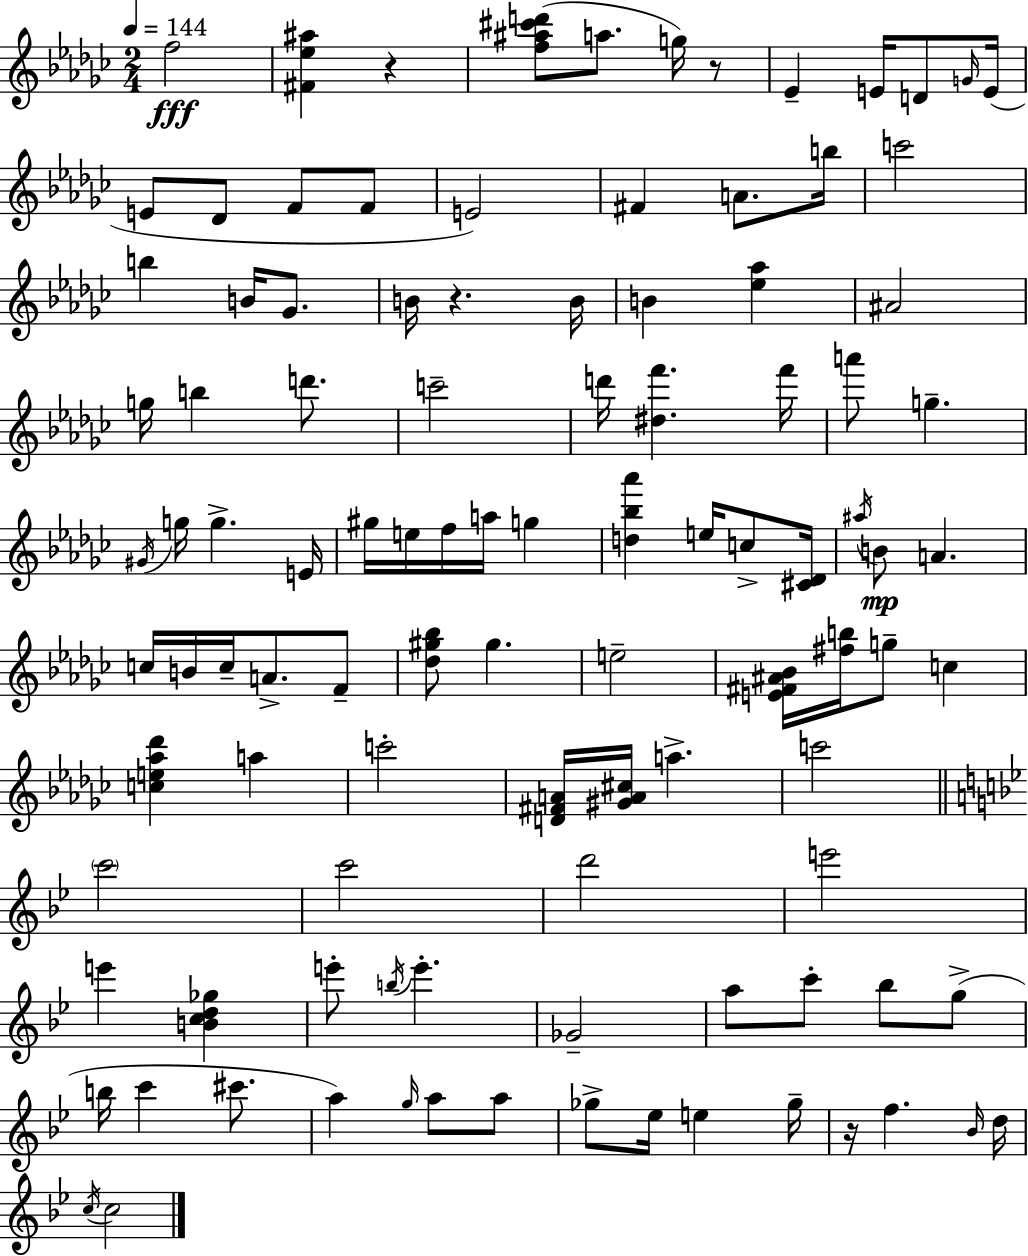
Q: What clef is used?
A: treble